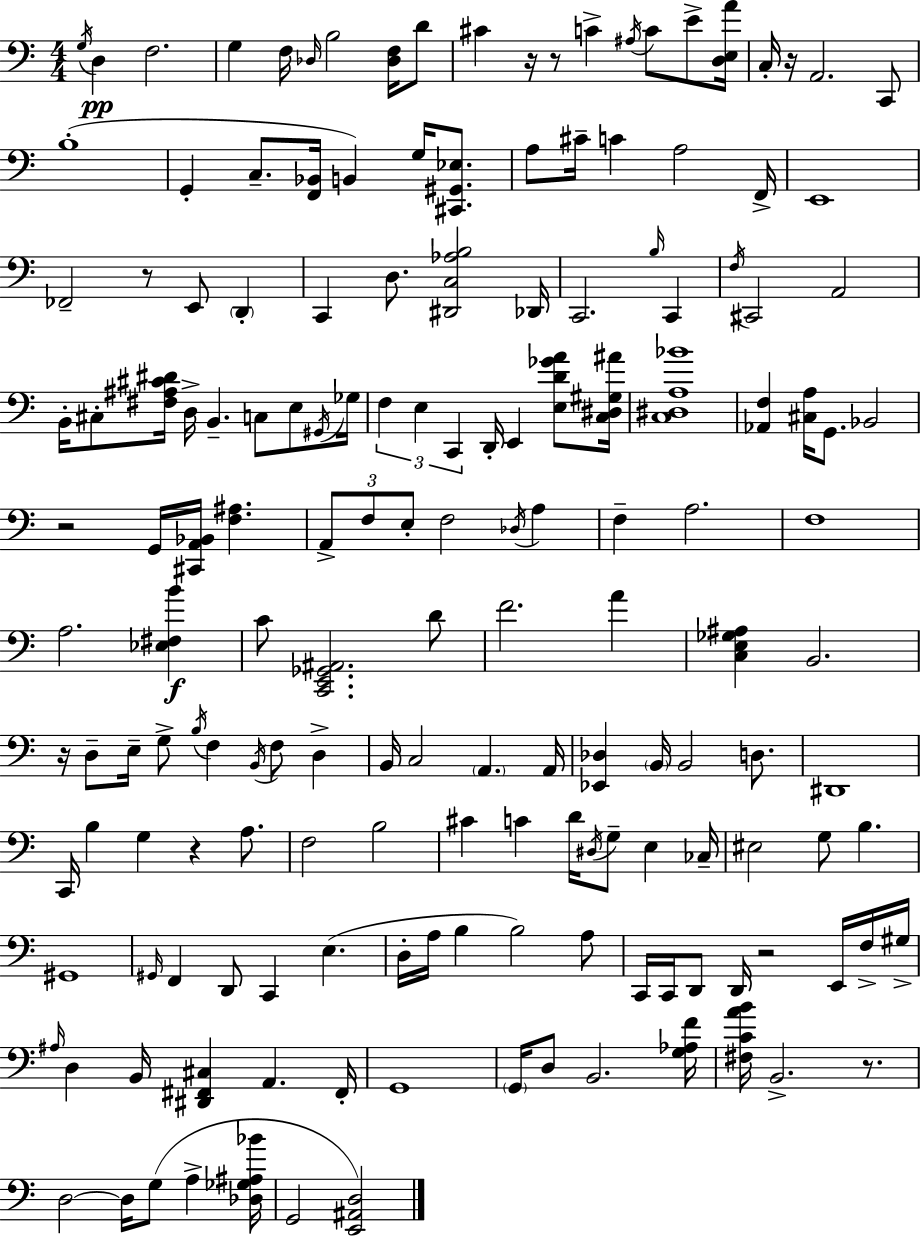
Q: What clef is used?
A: bass